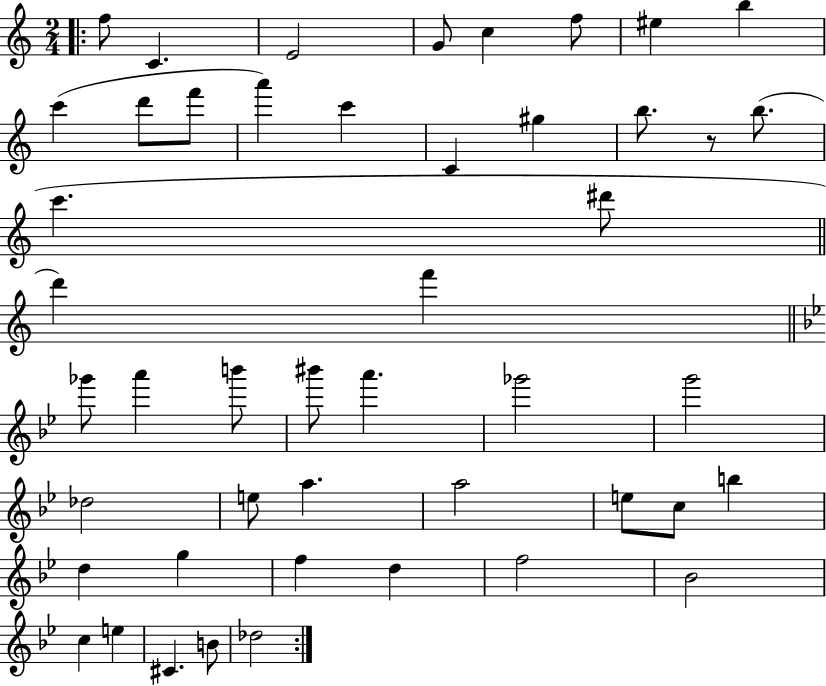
{
  \clef treble
  \numericTimeSignature
  \time 2/4
  \key c \major
  \repeat volta 2 { \bar ".|:" f''8 c'4. | e'2 | g'8 c''4 f''8 | eis''4 b''4 | \break c'''4( d'''8 f'''8 | a'''4) c'''4 | c'4 gis''4 | b''8. r8 b''8.( | \break c'''4. dis'''8 | \bar "||" \break \key c \major d'''4) f'''4 | \bar "||" \break \key bes \major ges'''8 a'''4 b'''8 | bis'''8 a'''4. | ges'''2 | g'''2 | \break des''2 | e''8 a''4. | a''2 | e''8 c''8 b''4 | \break d''4 g''4 | f''4 d''4 | f''2 | bes'2 | \break c''4 e''4 | cis'4. b'8 | des''2 | }
}